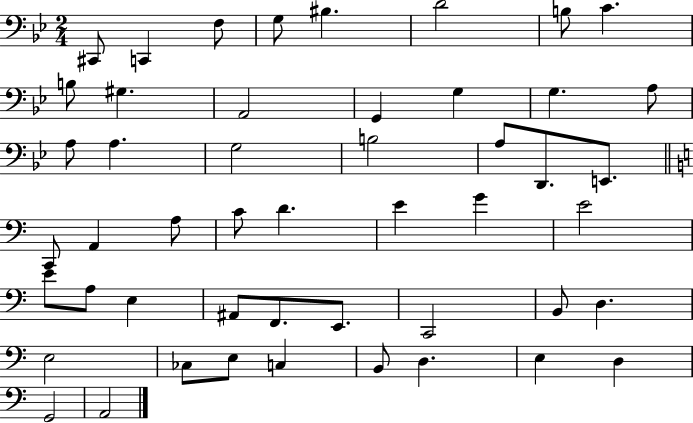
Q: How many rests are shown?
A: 0